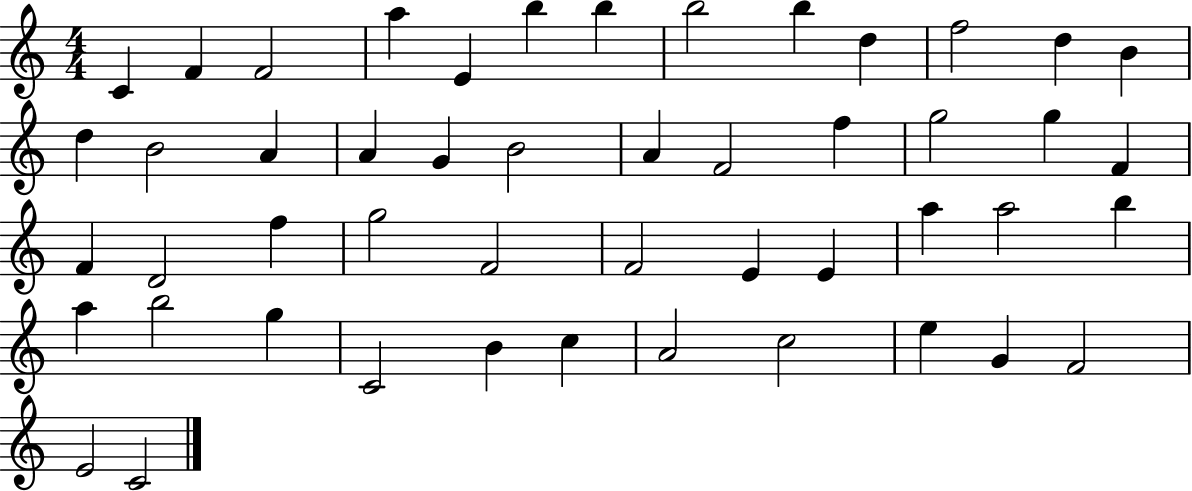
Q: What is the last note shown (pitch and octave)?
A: C4